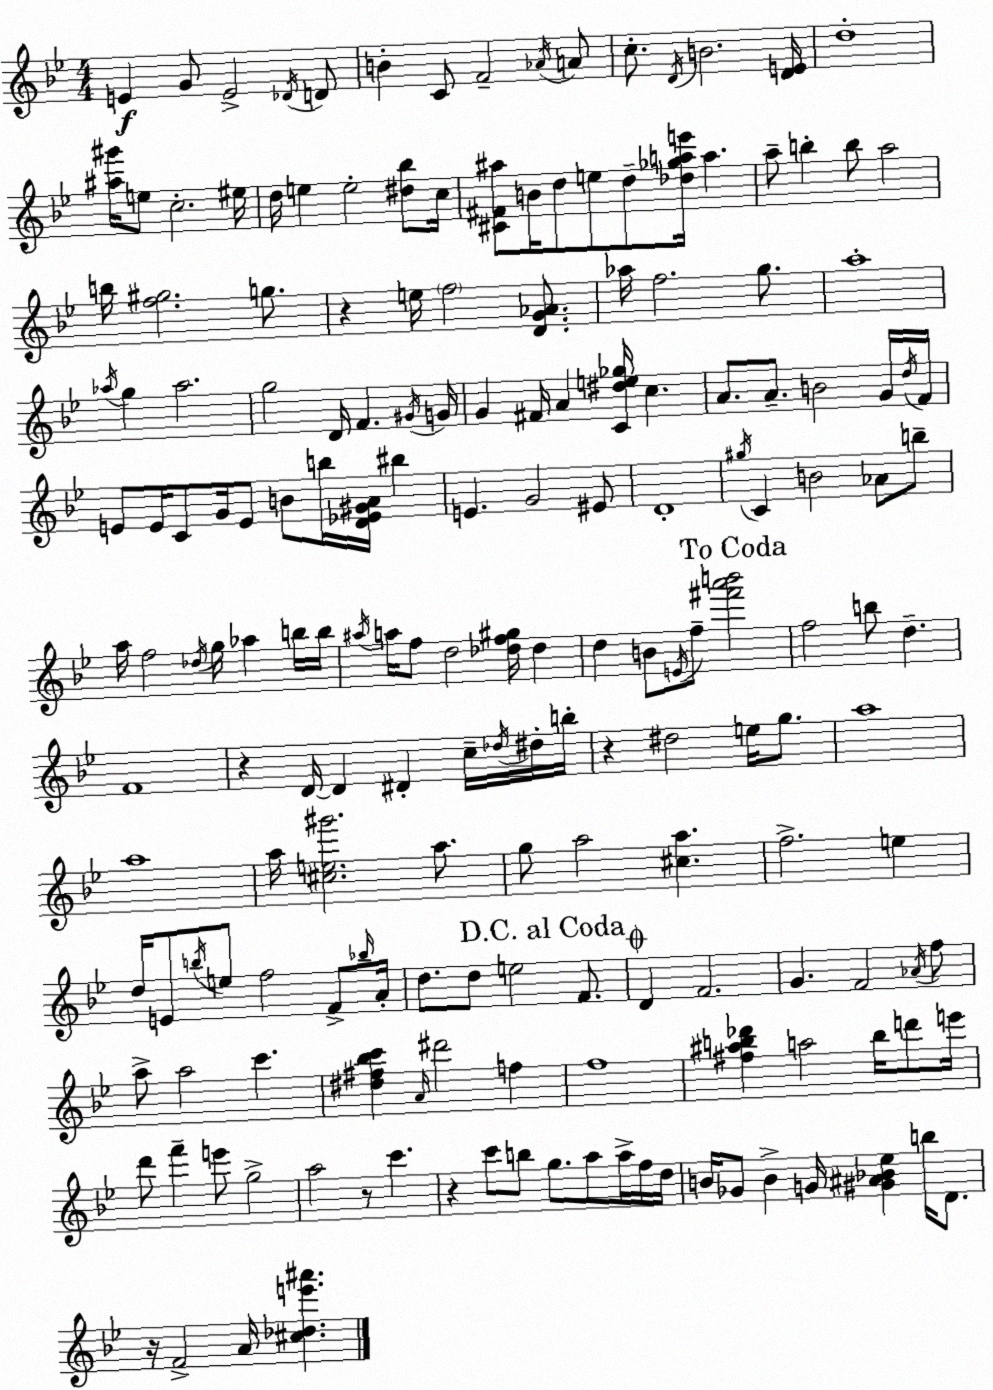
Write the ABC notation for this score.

X:1
T:
M:4/4
L:1/8
K:Gm
!f!=E2 G !accent!=E4 {/_D/2} =D | .=B2 C !tenuto!F4 {/_A/2} =A | .c3/2 {/D/2} =B6 [D=E]/2 | .d8 |
[^a^g']/2 =e .c6 ^e/2 | d/2 =e2 .=e4 [^db] c/2 | [^C^F^a] =B/2 d =e !tenuto!d [_d_g=a=e']/2 =a3 | !tenuto!a .=b2 =b a4 |
=b/2 [f^g]6 =g3/2 | z2 =e/2 f4 [DG_A]3/2 | _a/2 f6 g3/2 | .a8 |
{/_a/2} g2 _a6 | g4 D/2 F3 {/^G/2} =G/2 | G2 ^F/2 A2 [C^d=e_g]/2 c3 | A3/2 !tenuto!A3/2 =B4 G/2 {/d/2} F/2 |
=E =E/2 C G/2 =E =B =b/2 [D_E^GA]/2 ^b2 | =E3 G4 ^E | .D8 | {/^g/2} C2 =B4 _A !tenuto!=b |
a/2 f4 {/_d/2} g/2 _a2 =b/2 =b/2 | {/^a/2} =a/2 f d4 [_df^g]/2 _d2 | d2 =B {/=E/2} !tenuto!f [^f'a'=b']4 "^To Coda"| f4 =b !tenuto!d3 |
F8 | z2 D/2- D2 .^D2 !tenuto!c/2 {/_d/2} .^d/2 .=b/2 | z2 ^d4 =e/2 g3/2 | a8 |
a8 | a/2 [^c=e^g']6 a3/2 | g a4 [^ca]3 | !accent!f6 =e2 |
d/2 =E {/=b/2} =e f4 !accent!F {_b/2} .A/2 | d3/2 d =e4 F3/2 "^D.C. al Coda"| !coda!D2 F6 | G3 F4 {/_A/2} f |
!accent!a a4 c'3 | [^d^fbc']2 {A/2} ^d'4 =f2 | f8 | [^f^a=b_d']2 =a4 =b/2 =d' =e'/2 |
d' !tenuto!f'2 =e' !accent!g4 | a4 z c'3 | z2 c' =b g3/2 a !accent!a/2 f/2 d/2 | =B/2 _G !accent!=B2 =G/2 [^G^A_Be]2 =b/2 D3/2 |
z/2 !accent!F4 A/2 [^c_d=e'^a']3 |]